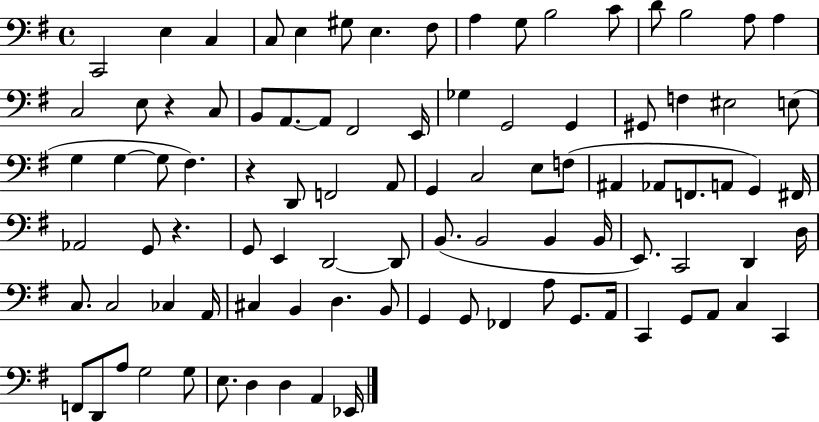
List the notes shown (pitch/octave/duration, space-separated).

C2/h E3/q C3/q C3/e E3/q G#3/e E3/q. F#3/e A3/q G3/e B3/h C4/e D4/e B3/h A3/e A3/q C3/h E3/e R/q C3/e B2/e A2/e. A2/e F#2/h E2/s Gb3/q G2/h G2/q G#2/e F3/q E#3/h E3/e G3/q G3/q G3/e F#3/q. R/q D2/e F2/h A2/e G2/q C3/h E3/e F3/e A#2/q Ab2/e F2/e. A2/e G2/q F#2/s Ab2/h G2/e R/q. G2/e E2/q D2/h D2/e B2/e. B2/h B2/q B2/s E2/e. C2/h D2/q D3/s C3/e. C3/h Cb3/q A2/s C#3/q B2/q D3/q. B2/e G2/q G2/e Fb2/q A3/e G2/e. A2/s C2/q G2/e A2/e C3/q C2/q F2/e D2/e A3/e G3/h G3/e E3/e. D3/q D3/q A2/q Eb2/s